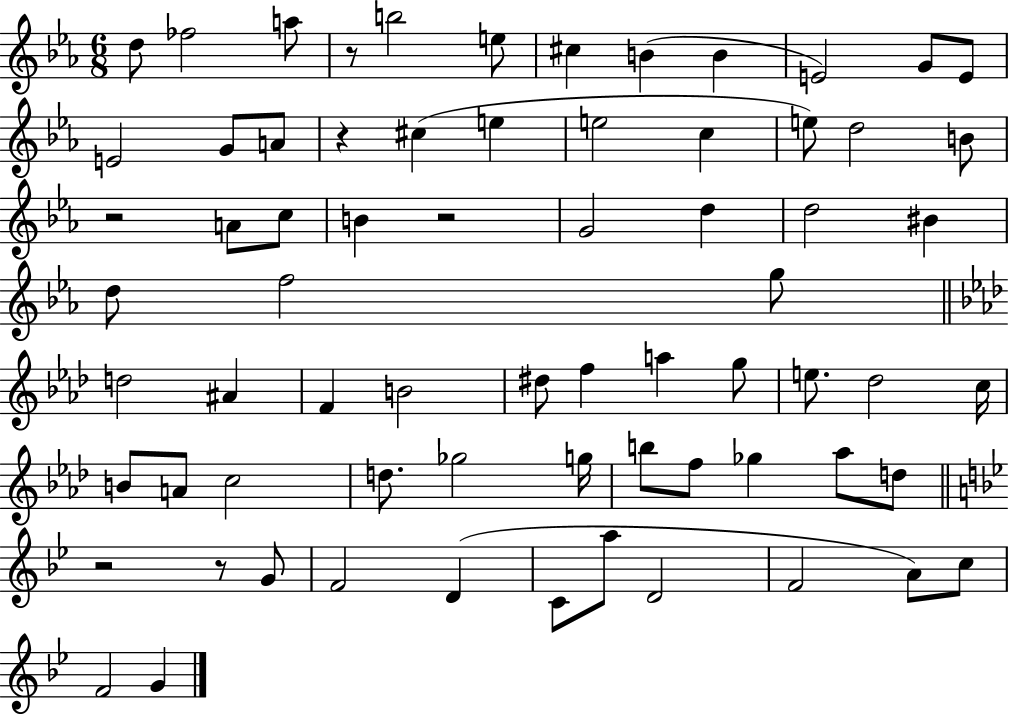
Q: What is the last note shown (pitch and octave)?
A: G4